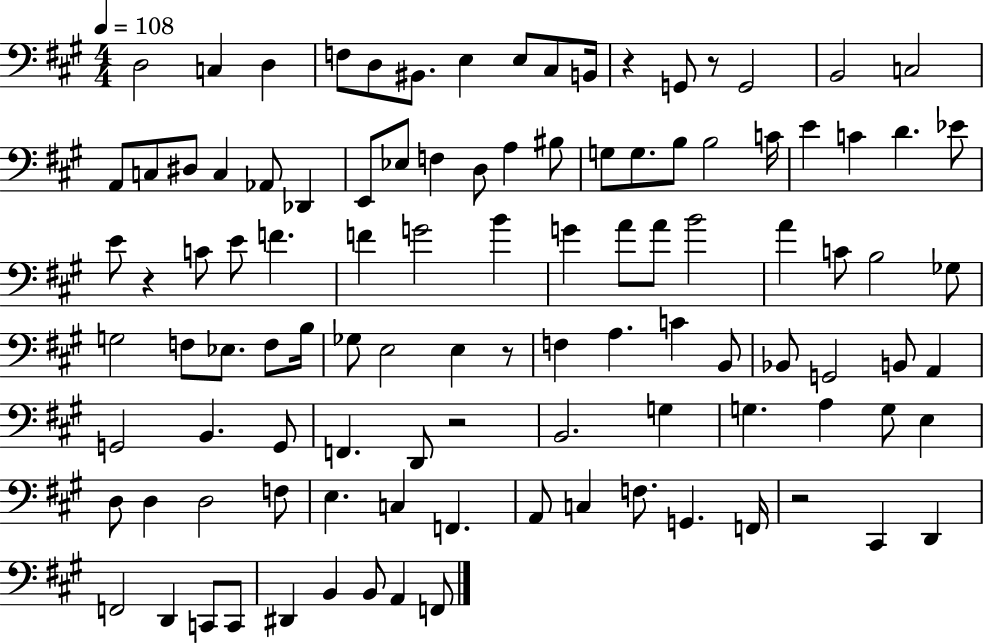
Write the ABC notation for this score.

X:1
T:
M:4/4
L:1/8
Q:1/4=108
K:A clef=bass
D,4 =C,2 D,2 | =F, D, ^B,,3/2 E,2 E, C, =B,,/2 | z2 =G,, z =G,,4 | B,,4 =C,4 |
A,, =C, ^D, =C,2 _A,, _D,,2 | E,, _E, =F,2 D, A,2 ^B, | =G, =G,3/2 B, B,4 =C/2 | E2 =C2 D3 _E |
E z2 =C E =F3 | =F2 =G4 B2 | =G2 A A B4 | A2 =C B,4 _G, |
=G,4 =F, _E,3/2 =F, B,/2 | _G, E,4 E,2 z | =F,2 A,3 =C2 B,, | _B,, =G,,4 =B,, A,,2 |
=G,,4 B,,3 =G,, | =F,,3 D,, z4 | B,,6 =G,2 | =G,3 A,2 =G, E,2 |
D, D,2 D,4 =F, | E,3 =C,2 =F,,3 | A,, =C,2 =F,3/2 =G,,3 =F,,/2 | z4 C,,2 D,,2 |
=F,,4 D,,2 =C,, =C,, | ^D,,2 B,,2 B,, A,,2 =F,, |]